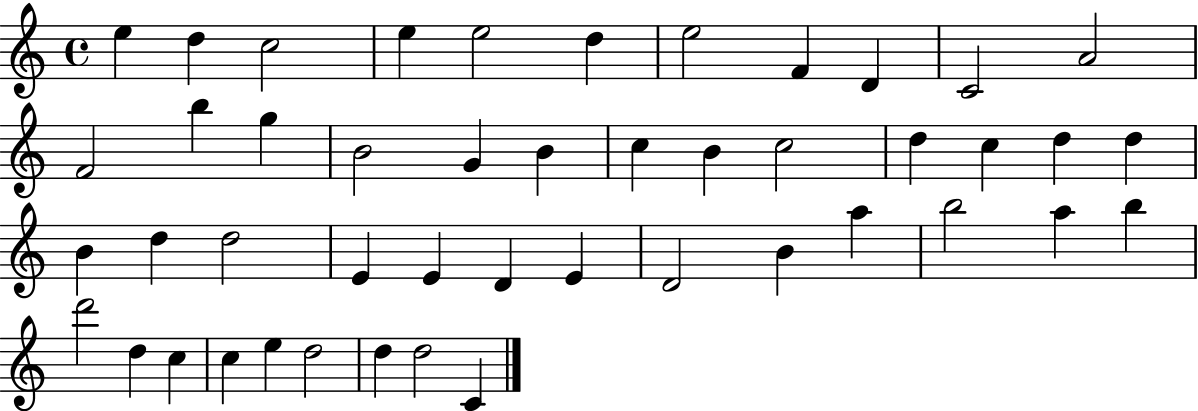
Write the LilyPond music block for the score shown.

{
  \clef treble
  \time 4/4
  \defaultTimeSignature
  \key c \major
  e''4 d''4 c''2 | e''4 e''2 d''4 | e''2 f'4 d'4 | c'2 a'2 | \break f'2 b''4 g''4 | b'2 g'4 b'4 | c''4 b'4 c''2 | d''4 c''4 d''4 d''4 | \break b'4 d''4 d''2 | e'4 e'4 d'4 e'4 | d'2 b'4 a''4 | b''2 a''4 b''4 | \break d'''2 d''4 c''4 | c''4 e''4 d''2 | d''4 d''2 c'4 | \bar "|."
}